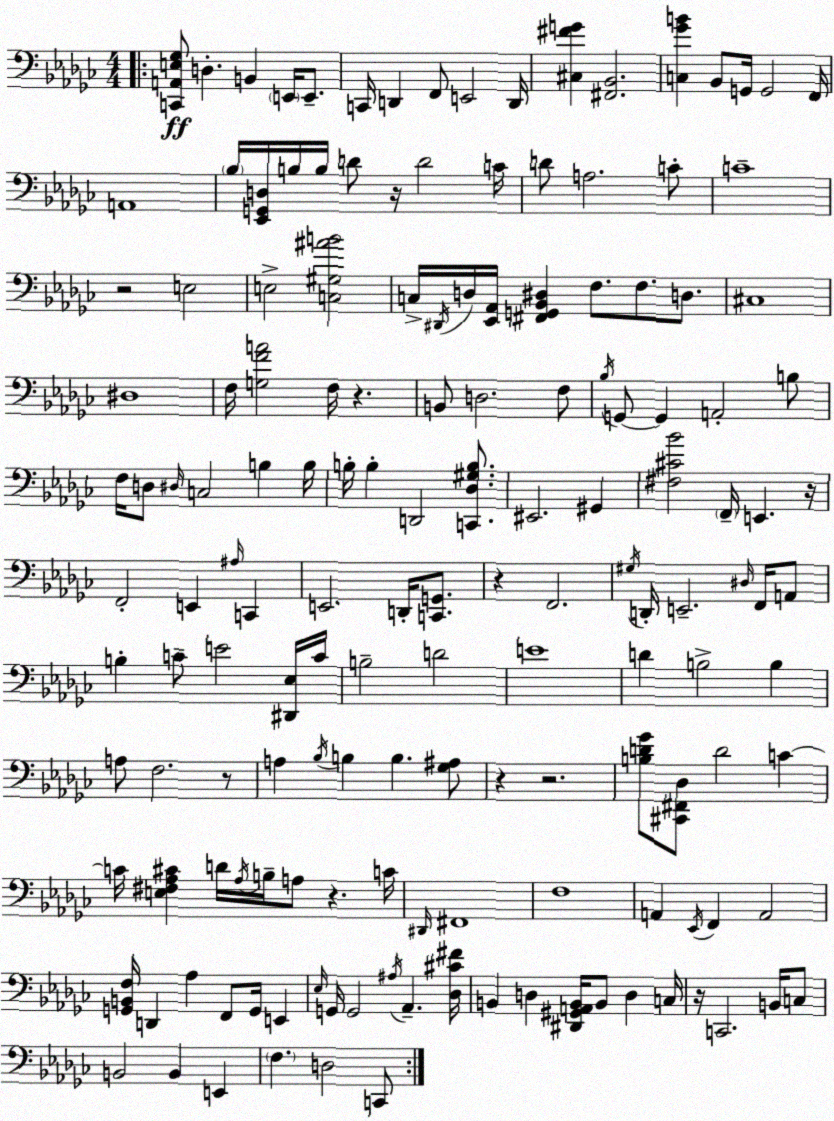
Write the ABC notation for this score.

X:1
T:
M:4/4
L:1/8
K:Ebm clef=bass
|: !ff![=C,,=A,,=E,G,] .=D,3 =B,,2 =E,,/2 !tenuto!=E,,3/2 | =C,,/2 =D,,2 F,, =E,,4 =D,,/2 | [^C,^F=G]2 [^F,,B,,]6 | [=C,G=B]2 _B,, =G,,/2 =G,,4 F,,/2 |
=A,,8 | B,/2 [E,,=G,,=D,]/2 =B,/2 =B,/2 =D z/2 =D4 =C/2 | =D =A,6 .=C | !tenuto!=C8 |
z4 =E,4 | !accent!=E,4 [=C,^G,^A=B]4 | !accent!=C,/2 {/^D,,/2} =D,/2 [E,,A,,]/2 [^F,,=G,,B,,^D,]2 =F,3/2 =F,3/2 =D,3/2 | ^C,8 |
^D,8 | F,/2 [=G,F=A]4 F,/2 z3 | =B,, =D,6 F, | {/B,/2} =G,,- =G,,2 .=A,,4 =B, |
F,/2 =D, {^D,/2} =C,4 =B,2 =B,/2 | .=B,/2 .=B,2 =D,,4 [=C,,_D,^G,=B,]3/2 | ^E,,6 ^G,,2 | [^F,^CB]4 !tenuto!=F,,/2 =E,,3 z/2 |
.F,,4 =E,,2 {^A,/2} =C,,2 | =E,,6 .=D,,/2 [=C,,=G,,]3/2 | z2 F,,6 | {/^G,/2} .=D,,/2 !tenuto!=E,,6 {^D,/2} F,,/2 =A,, |
.=B,2 !tenuto!=C =E4 [^D,,_E,]/2 =C/2 | !tenuto!=B,4 =D4 | =E8 | =D2 !accent!=B,4 =B,2 |
=A, F,6 z | =A,2 {/B,/2} =B,2 =B,3 [G,^A,] | z2 z6 | [=B,=DG] [^C,,^F,,_D,] =D4 =C2- |
=C/2 [=E,^F,A,^C]2 =D/2 {/A,/2} !tenuto!=B,/2 =A, z3 =C/2 | {^D,,/2} ^F,,8 | F,8 | =A,,2 {/E,,/2} F,,2 =A,,4 |
[=G,,=B,,F,]/2 =D,,2 A,2 F,, =G,,/2 =E,,2 | {E,/2} =G,,/2 =G,,4 {/^A,/2} !tenuto!_A,,3 [D,^C^F]/2 | =B,,2 =D,2 [^D,,^G,,=A,,=B,,]/2 =B,, =D,2 =C,/2 | z/2 =C,,6 =B,,/2 =C, |
=B,,4 =B,,2 =E,,2 | F,3 =D,4 =C,, :|